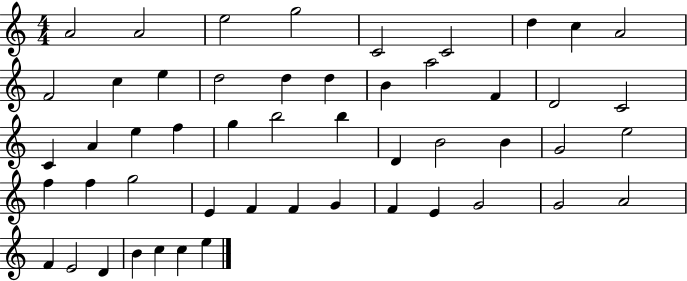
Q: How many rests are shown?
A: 0